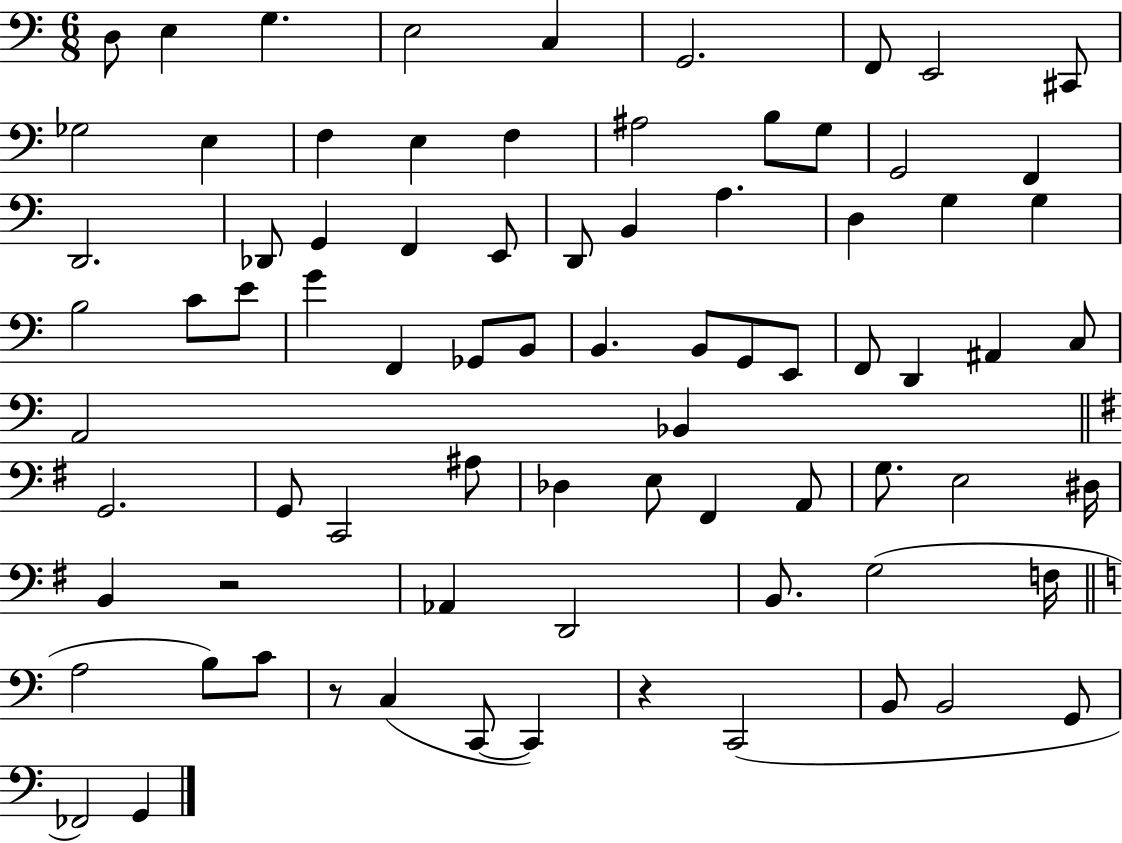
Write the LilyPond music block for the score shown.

{
  \clef bass
  \numericTimeSignature
  \time 6/8
  \key c \major
  d8 e4 g4. | e2 c4 | g,2. | f,8 e,2 cis,8 | \break ges2 e4 | f4 e4 f4 | ais2 b8 g8 | g,2 f,4 | \break d,2. | des,8 g,4 f,4 e,8 | d,8 b,4 a4. | d4 g4 g4 | \break b2 c'8 e'8 | g'4 f,4 ges,8 b,8 | b,4. b,8 g,8 e,8 | f,8 d,4 ais,4 c8 | \break a,2 bes,4 | \bar "||" \break \key e \minor g,2. | g,8 c,2 ais8 | des4 e8 fis,4 a,8 | g8. e2 dis16 | \break b,4 r2 | aes,4 d,2 | b,8. g2( f16 | \bar "||" \break \key a \minor a2 b8) c'8 | r8 c4( c,8~ c,4) | r4 c,2( | b,8 b,2 g,8 | \break fes,2) g,4 | \bar "|."
}